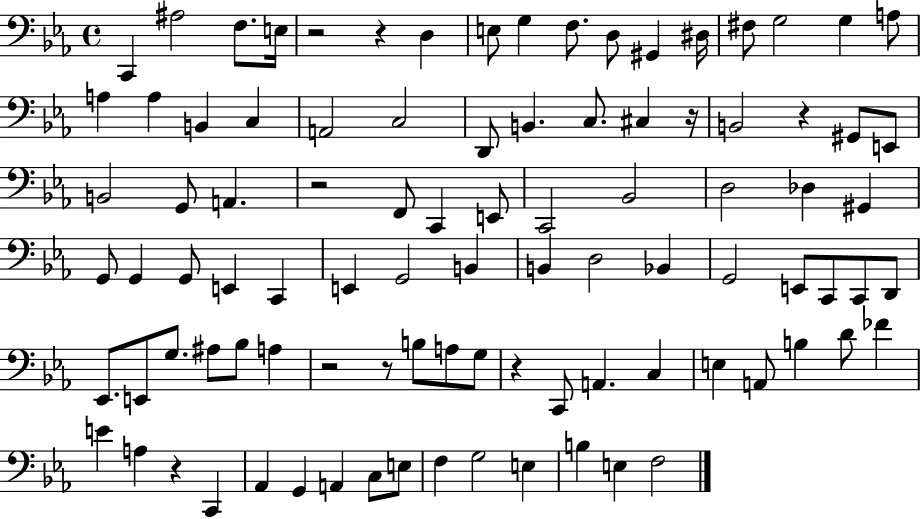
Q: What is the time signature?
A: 4/4